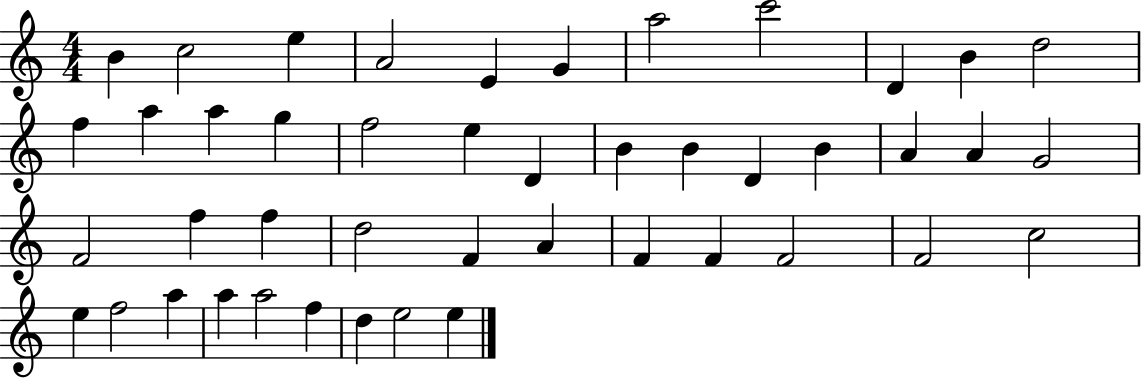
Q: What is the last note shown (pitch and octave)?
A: E5